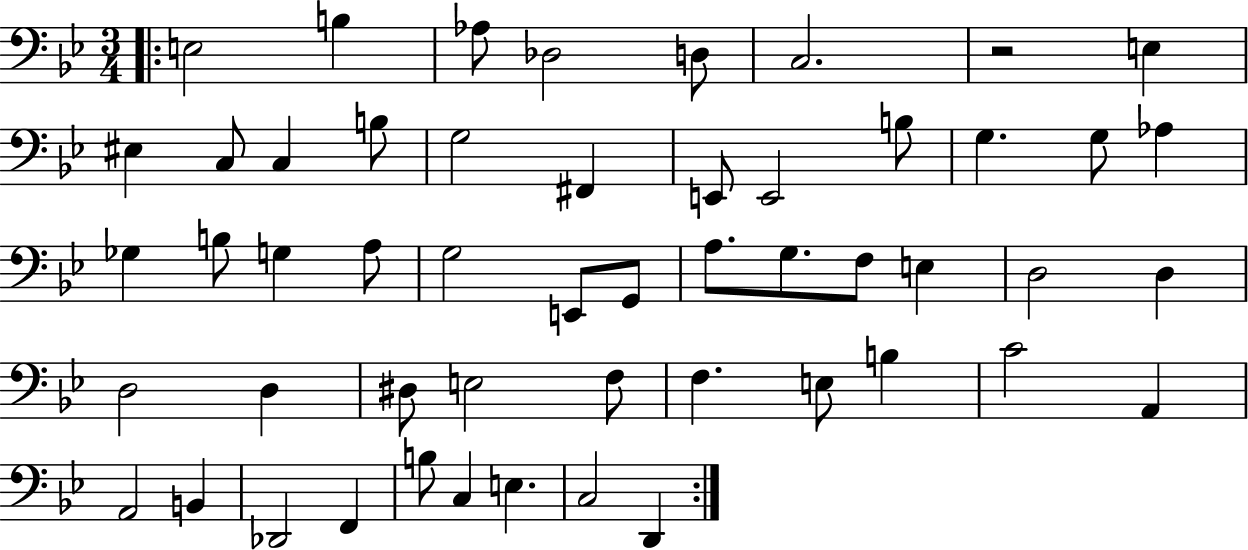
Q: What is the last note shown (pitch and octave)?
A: D2